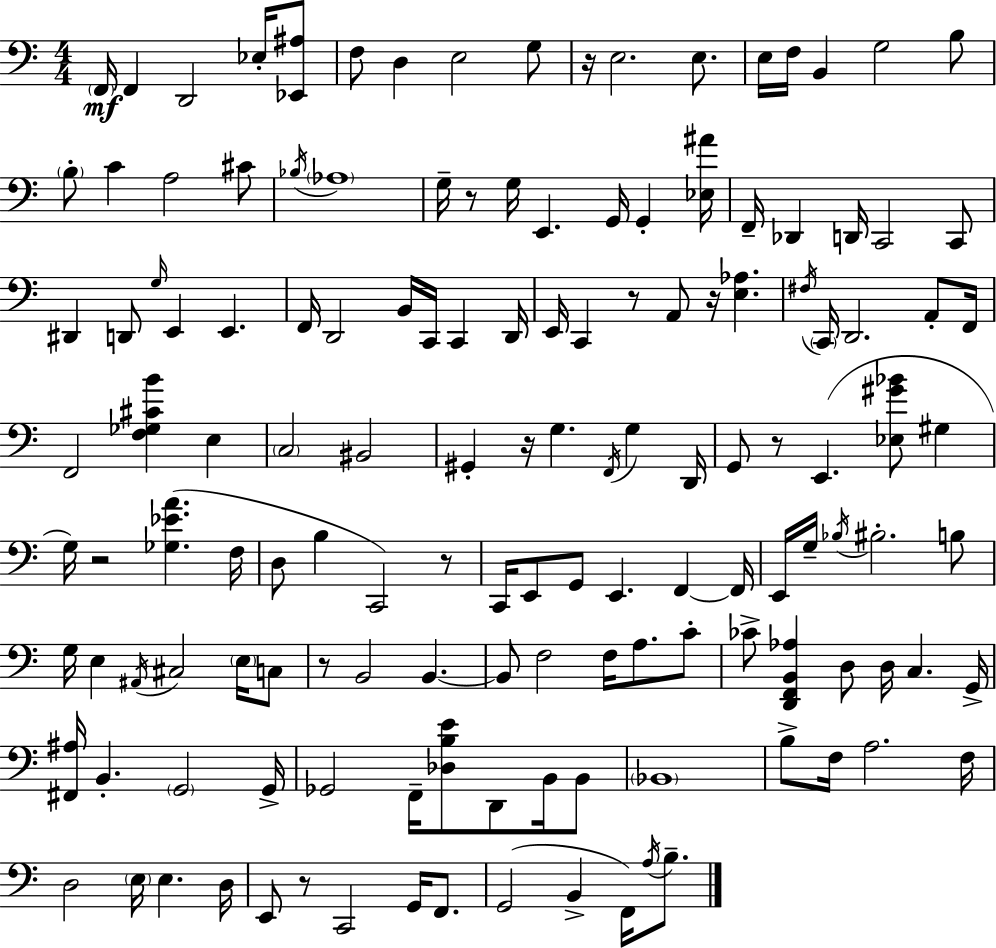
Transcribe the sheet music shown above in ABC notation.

X:1
T:
M:4/4
L:1/8
K:Am clef=bass
!mf!F,,/2 F,,2 D,,4 ._E,/2 [_E,,^A,] | F, D,2 E,4 G, | z/2 E,6 E,3/2 | E,/2 F,/2 B,,2 G,4 B, |
.B, C2 A,4 ^C | {/_B,/2} _A,8 | !tenuto!G,/2 z G,/2 E,,3 G,,/2 .G,,2 [_E,^A]/2 | !tenuto!F,,/2 _D,,2 =D,,/2 C,,4 C,, |
^D,,2 =D,, {G,/2} E,,2 E,,3 | F,,/2 D,,4 B,,/2 C,,/2 C,,2 D,,/2 | E,,/2 C,,2 z A,, z/2 [E,_A,]3 | {/^F,/2} C,,/2 D,,6 .A,, =F,,/2 |
F,,4 [F,_G,^CB]2 E,2 | C,4 ^B,,4 | .^G,,2 z/2 =G,3 {/F,,/2} =G,2 D,,/2 | G,, z (E,,3 [_E,^G_B] ^G,2 |
G,/2) z4 ([_G,_EA]3 F,/2 | D, B,2 C,,4) z | C,,/2 E,, G,, E,,3 F,,2- F,,/2 | E,,/2 !tenuto!G,/2 {/_B,/2} .^B,6 =B, |
G,/2 E,2 {/^A,,/2} ^C,4 E,/2 =C, | z B,,4 B,,3- | B,, F,4 F,/2 A,3/2 .C | !accent!_C [D,,F,,B,,_A,]2 D, D,/2 =C,3 !accent!G,,/2 |
[^F,,^A,]/2 .B,,3 G,,4 !accent!G,,/2 | _G,,4 !tenuto!F,,/2 [_D,B,E] =D,, B,,/2 B,, | _B,,8 | !accent!B, F,/2 A,6 F,/2 |
D,4 E,/2 E,3 D,/2 | E,, z C,,4 G,,/2 F,,3/2 | (G,,4 !accent!B,,2 F,,/2) {/A,/2} !tenuto!B,3/2 |]